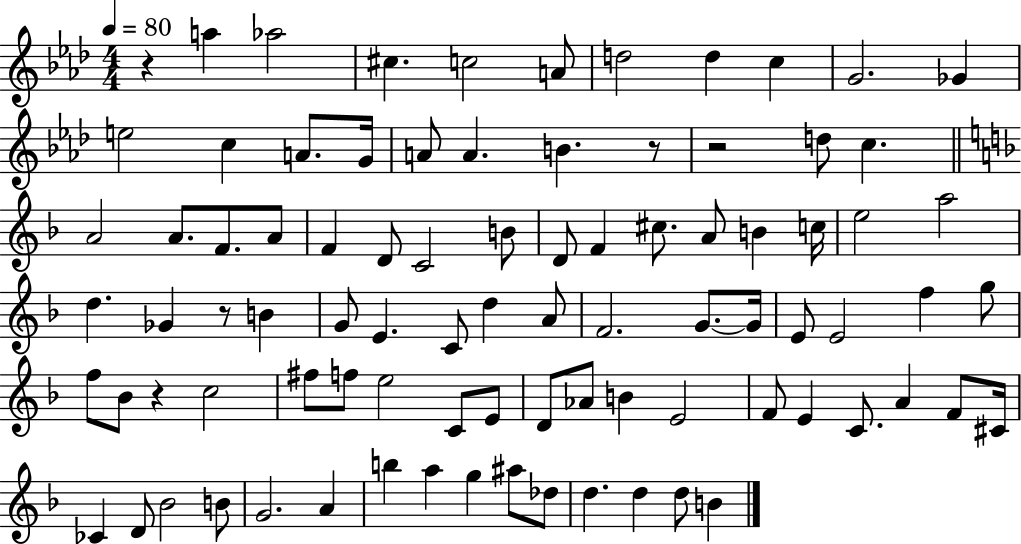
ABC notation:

X:1
T:
M:4/4
L:1/8
Q:1/4=80
K:Ab
z2 =a2 _a4 | ^c3 =c4 =A | =d4 =d2 c2 | G6 _G2 |
=e4 c2 =A3/2 G/2 | =A =A3 =B3 z | z4 =d c3 ||
K:F
A4 A3/2 F3/2 A | F2 D C4 =B | D F2 ^c3/2 A =B2 =c/2 | e4 a4 |
d3 _G2 z =B2 | G E3 C d2 A | F6 G3/2- G/2 | E E4 f2 g |
f B z2 c4 | ^f =f e4 C E | D _A =B2 E4 | F E2 C3/2 A2 F ^C/2 |
_C2 D B4 =B | G6 A2 | =b2 a2 g2 ^a _d | d3 d2 d =B2 |]